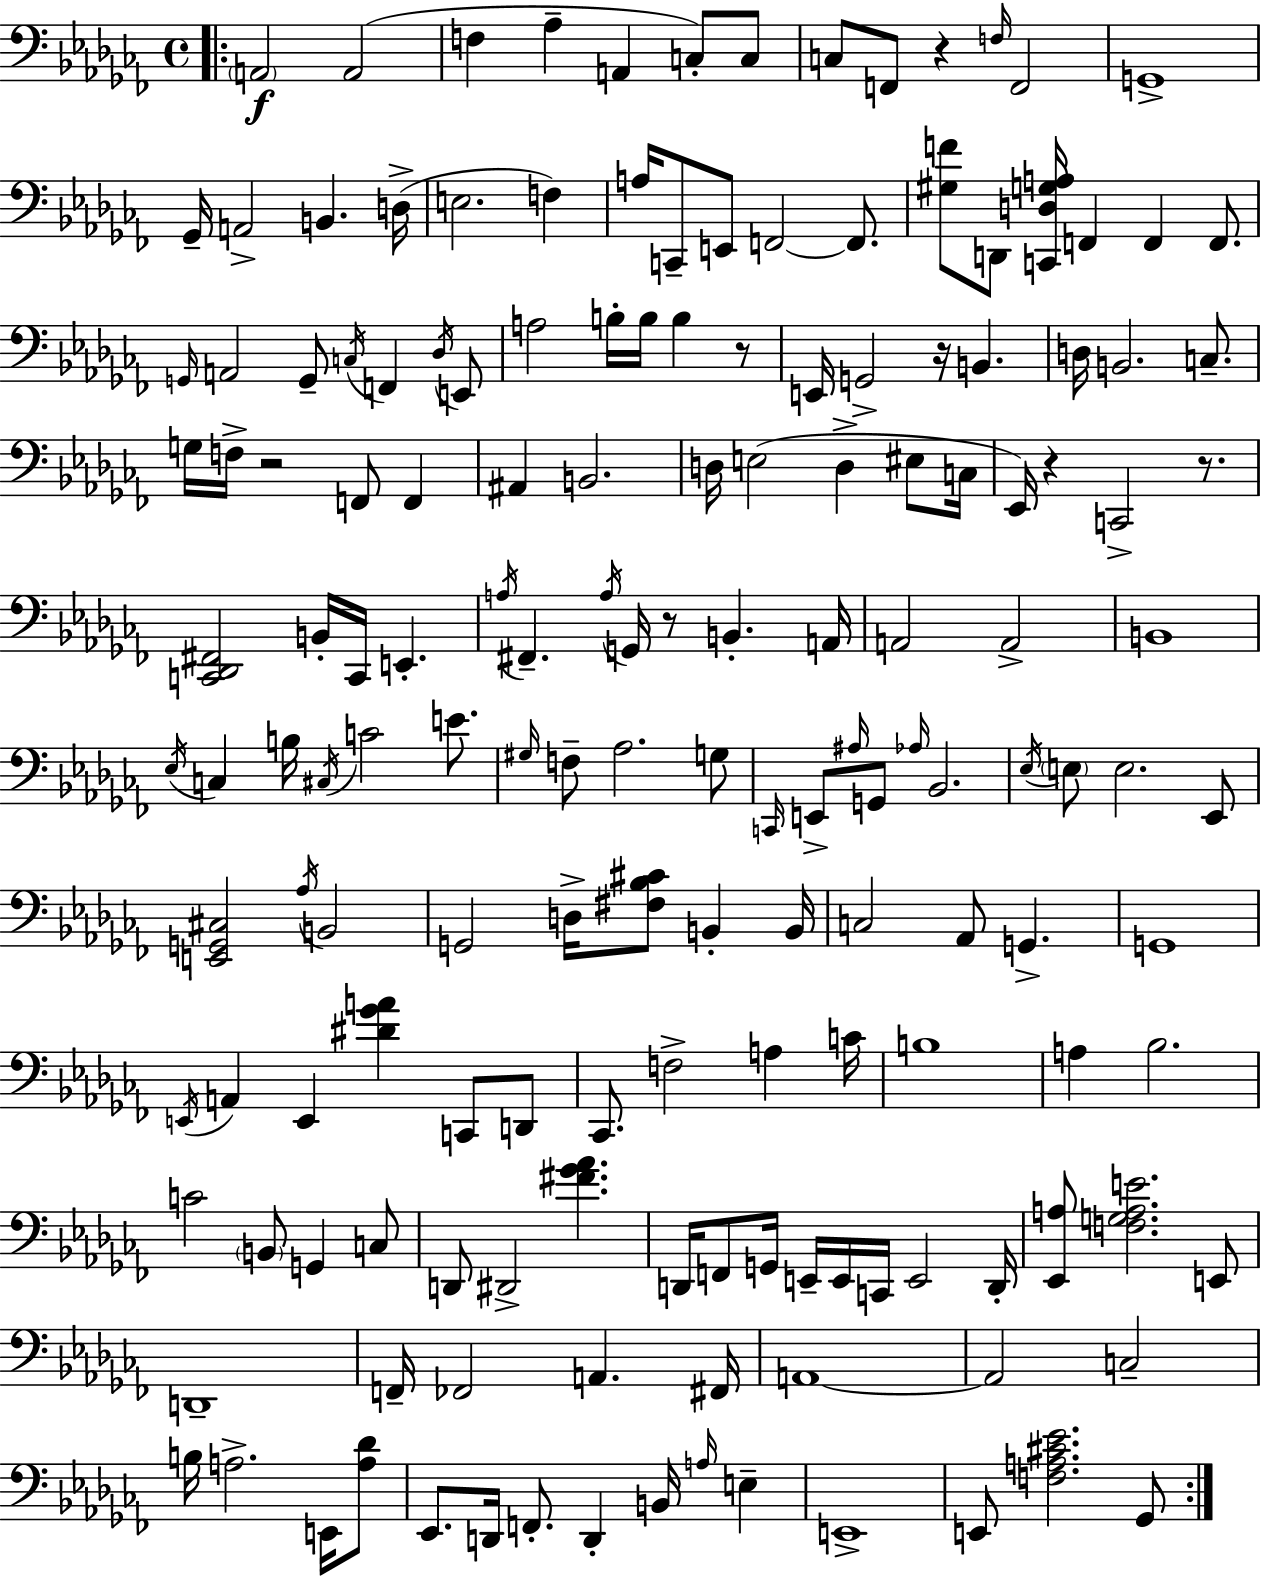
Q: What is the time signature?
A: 4/4